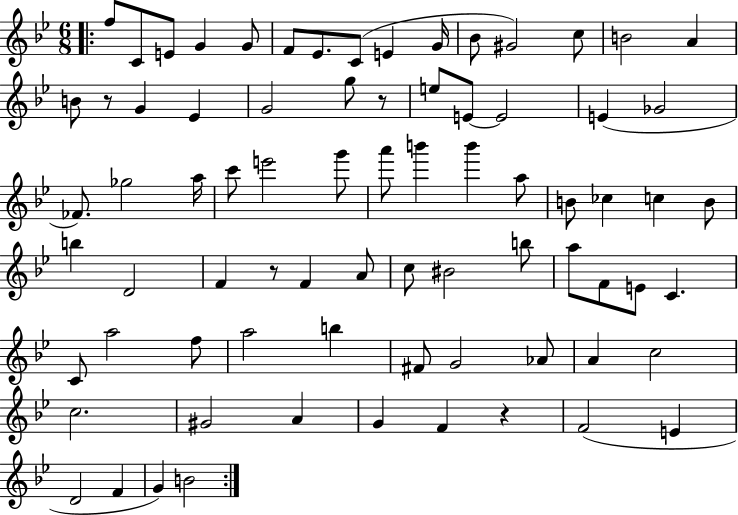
{
  \clef treble
  \numericTimeSignature
  \time 6/8
  \key bes \major
  \repeat volta 2 { \bar ".|:" f''8 c'8 e'8 g'4 g'8 | f'8 ees'8. c'8( e'4 g'16 | bes'8 gis'2) c''8 | b'2 a'4 | \break b'8 r8 g'4 ees'4 | g'2 g''8 r8 | e''8 e'8~ e'2 | e'4( ges'2 | \break fes'8.) ges''2 a''16 | c'''8 e'''2 g'''8 | a'''8 b'''4 b'''4 a''8 | b'8 ces''4 c''4 b'8 | \break b''4 d'2 | f'4 r8 f'4 a'8 | c''8 bis'2 b''8 | a''8 f'8 e'8 c'4. | \break c'8 a''2 f''8 | a''2 b''4 | fis'8 g'2 aes'8 | a'4 c''2 | \break c''2. | gis'2 a'4 | g'4 f'4 r4 | f'2( e'4 | \break d'2 f'4 | g'4) b'2 | }
}